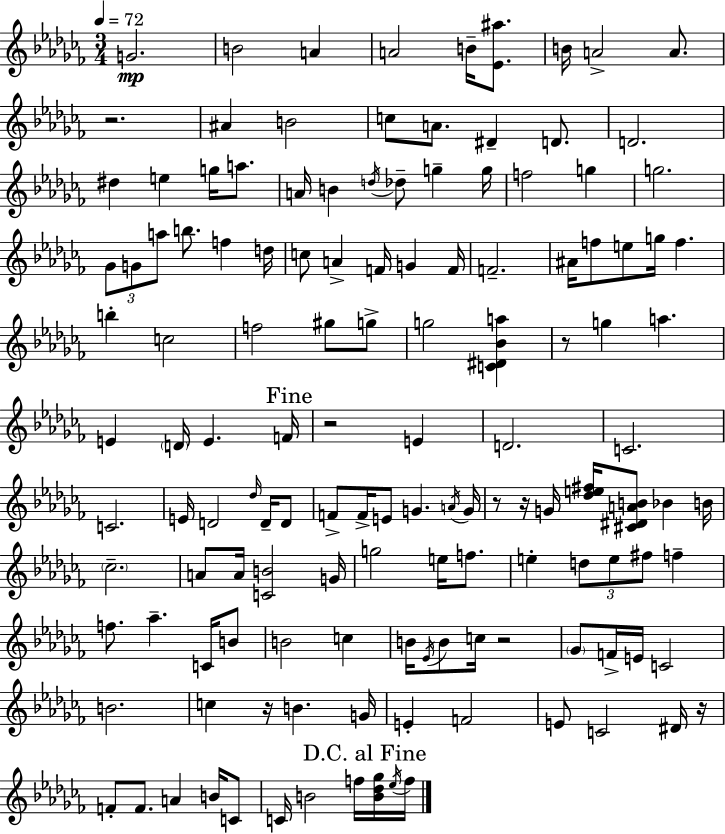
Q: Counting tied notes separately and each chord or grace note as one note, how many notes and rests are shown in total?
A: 134